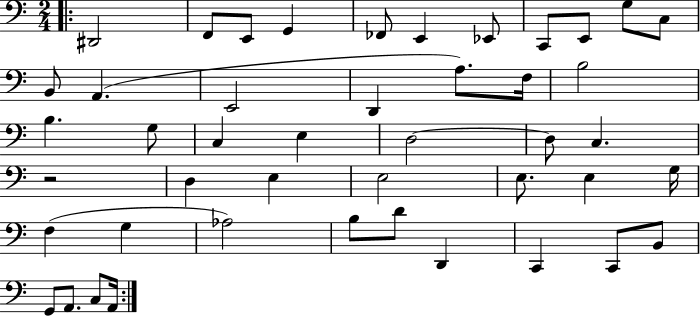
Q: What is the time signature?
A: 2/4